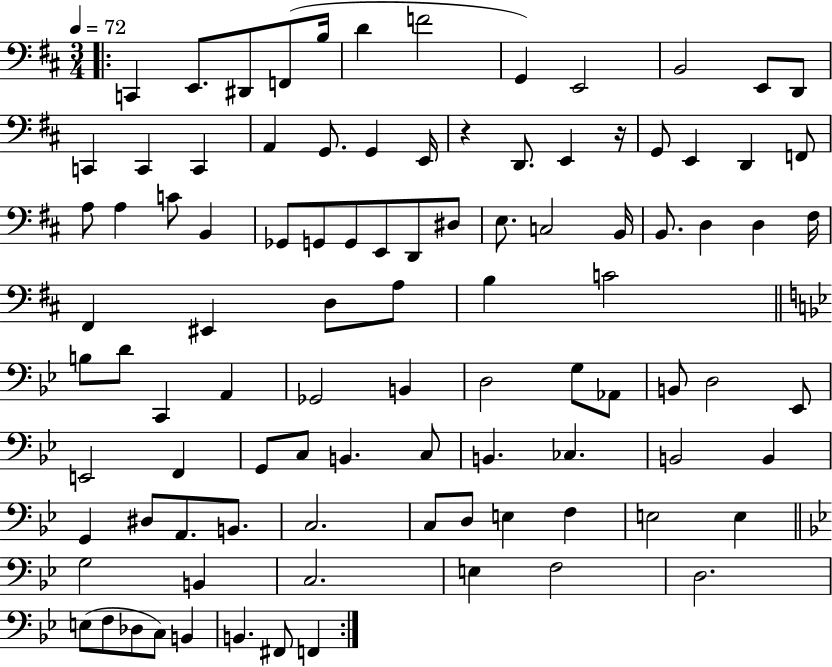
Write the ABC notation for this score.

X:1
T:
M:3/4
L:1/8
Q:1/4=72
K:D clef=bass
|: =C,,2 E,,3/2 ^D,, (=F,, B,/2 | D2 =F4 | G,,2) E,,4 | B,,4 E,, D,, |
=C,,2 =C,,2 =C,,2 | A,,2 G,,3/2 G,,2 E,,/2 | z2 D,,3/2 E,,2 z/2 | G,, E,,2 D,,2 =F,, |
A, A,2 =C B,,2 | _G,, =G,, =G,, E,, D,, ^D, | E,3/2 =C,4 B,,/2 | B,,3/2 D,2 D,2 F,/2 |
F,,2 ^E,,2 D, A, | B,2 =C4 ||
K:Bb clef=bass
=B, D C,,2 A,,2 | _G,,4 =B,,2 | D,4 G, _A,, | =B,, D,4 E,, |
=E,,4 F,,2 | G,, C, =B,,3 C, | =B,,3 _C,3 | =B,,4 =B,,2 |
G,,2 ^D, A,,3/2 =B,,3/2 | C,6 | C, D, =E,2 F,2 | =E,4 =E,2 ||
K:Gm clef=bass
G,4 =B,,2 | C,6 | =E,2 F,4 | D,6 |
(=E, F, _D, C,) =B,,2 | =B,,3 ^F,, =F,,2 :|